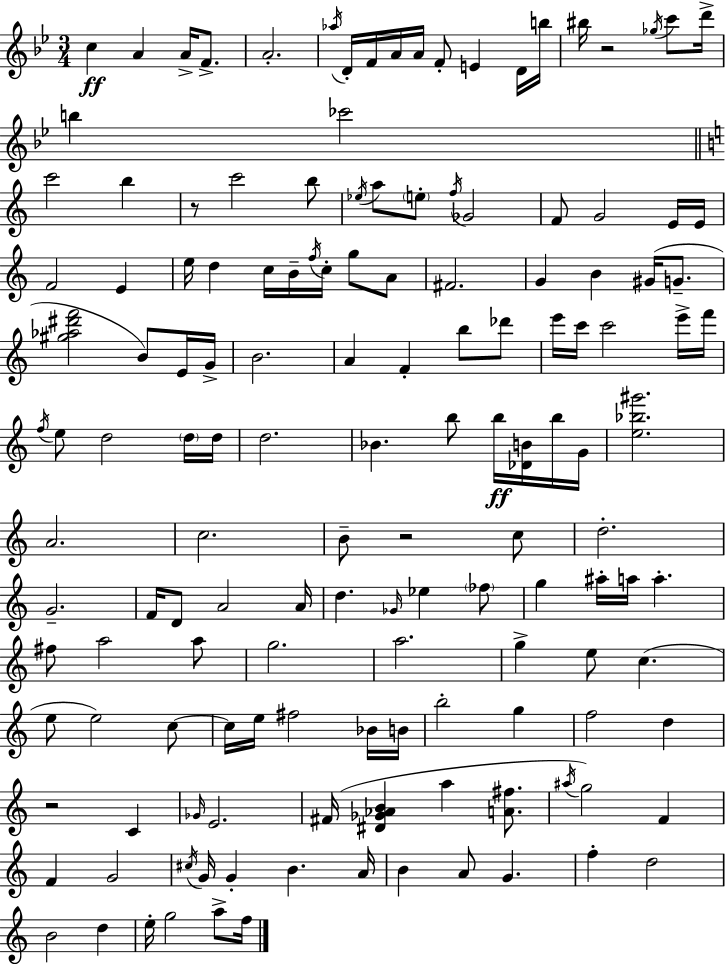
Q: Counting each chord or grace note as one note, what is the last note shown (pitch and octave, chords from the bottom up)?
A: F5